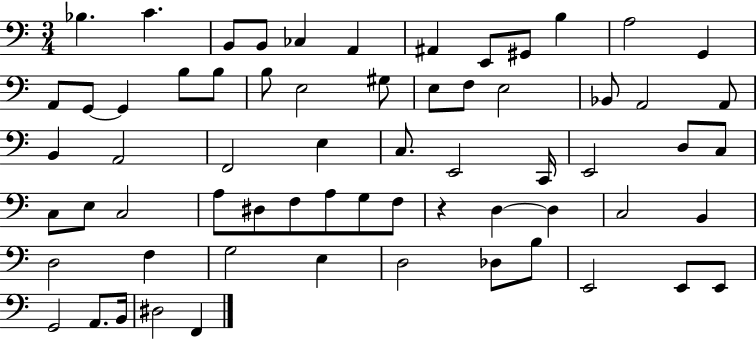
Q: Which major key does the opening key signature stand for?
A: C major